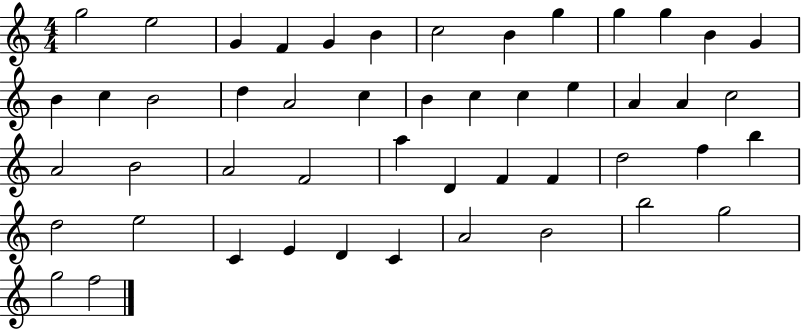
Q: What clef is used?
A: treble